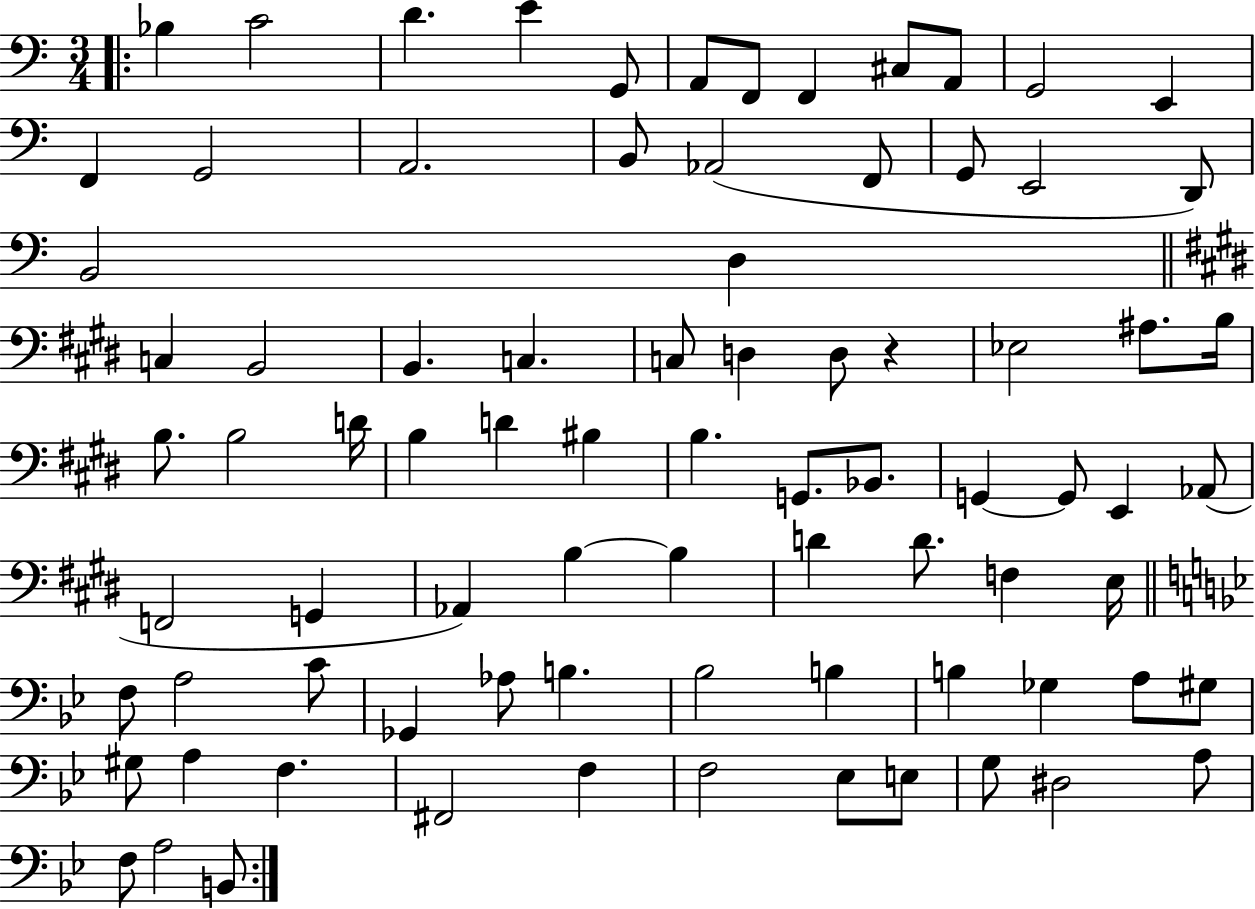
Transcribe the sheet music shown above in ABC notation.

X:1
T:
M:3/4
L:1/8
K:C clef=bass
|: _B,2 C4 | D3 E2 G,, | A,, F,, F,,2 ^C, A,, | G,,4 E,,2 |
F,,2 G,,4 | A,,6 | B,, (_A,,4 F,, | G,, E,,4 D,,) |
B,,4 D,2 ||
K:E clef=bass
=C,2 B,,4 | B,,3 =C,3 | =C, =D,2 =D, z2 | _E,4 ^A,3/2 B,/2 |
B,3/2 B,4 =D/2 | B,2 =D2 ^B,2 | B,3 =G,,3/2 _B,,3/2 | =G,,2- =G,, E,,2 (_A,, |
=F,,4 =G,,2 | _A,,2) B,2- B,2 | =D2 =D3/2 =F,2 E,/2 ||
K:Bb clef=bass
F, A,4 C | _G,,2 _A, =B,3 | B,4 =B,2 | =B,2 _G,2 A, ^G, |
^G, A,2 F,3 | ^F,,4 =F,2 | F,4 E, =E, | G, ^D,4 A, |
F, A,4 =B,, :|